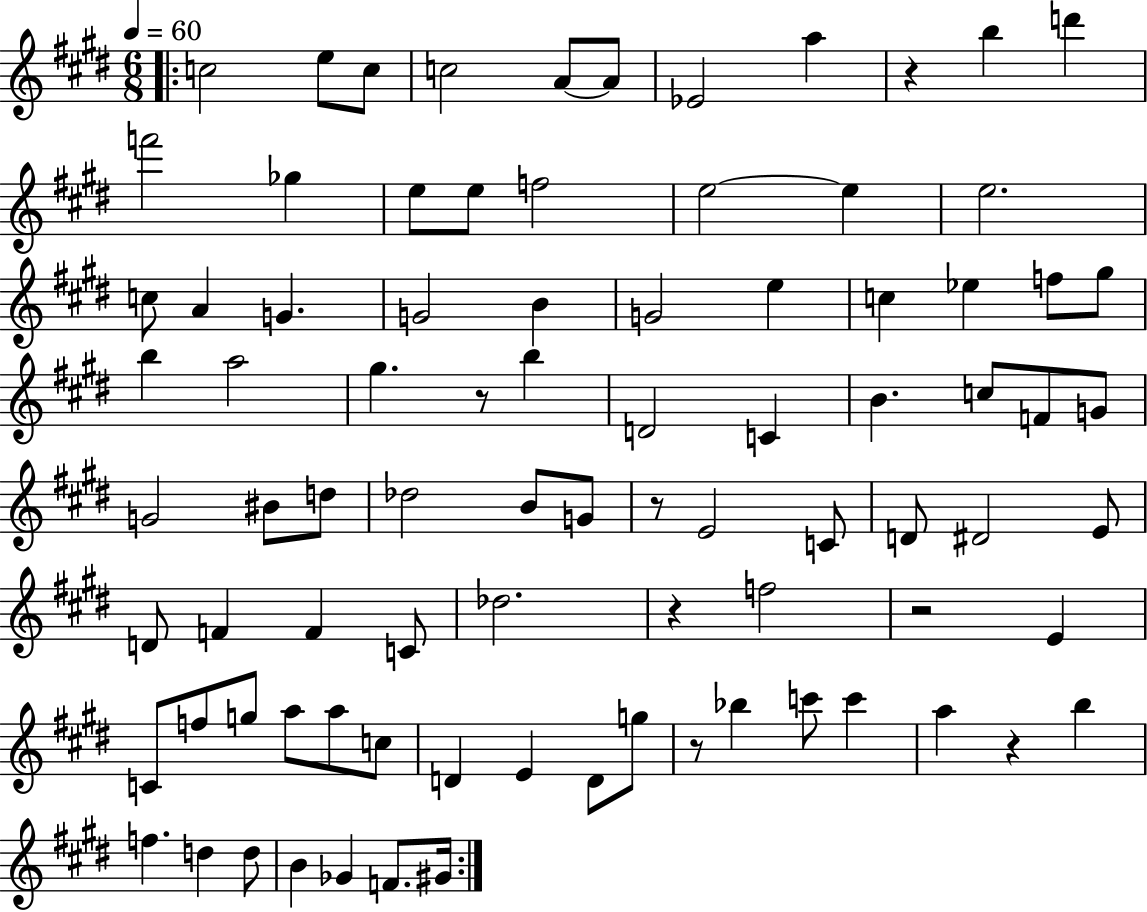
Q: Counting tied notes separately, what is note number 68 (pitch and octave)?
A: Bb5